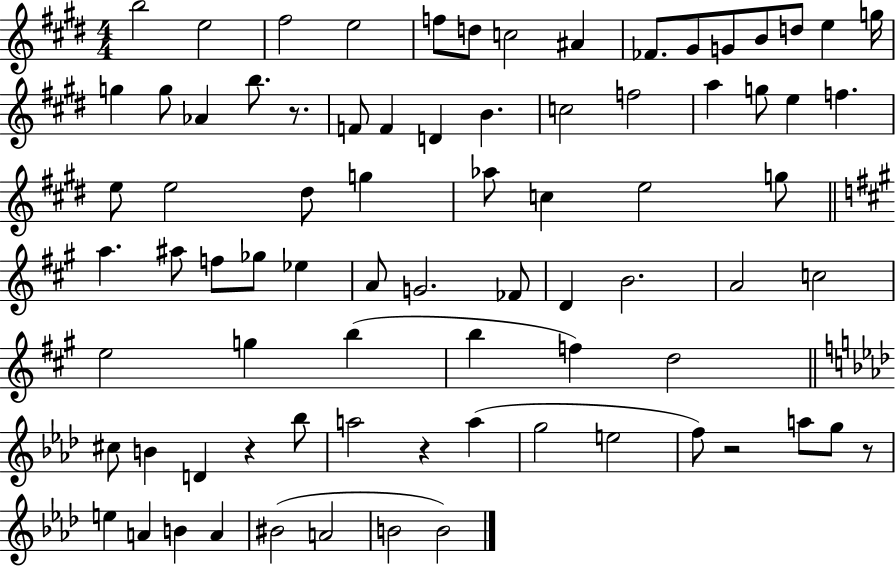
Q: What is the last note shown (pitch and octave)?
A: B4